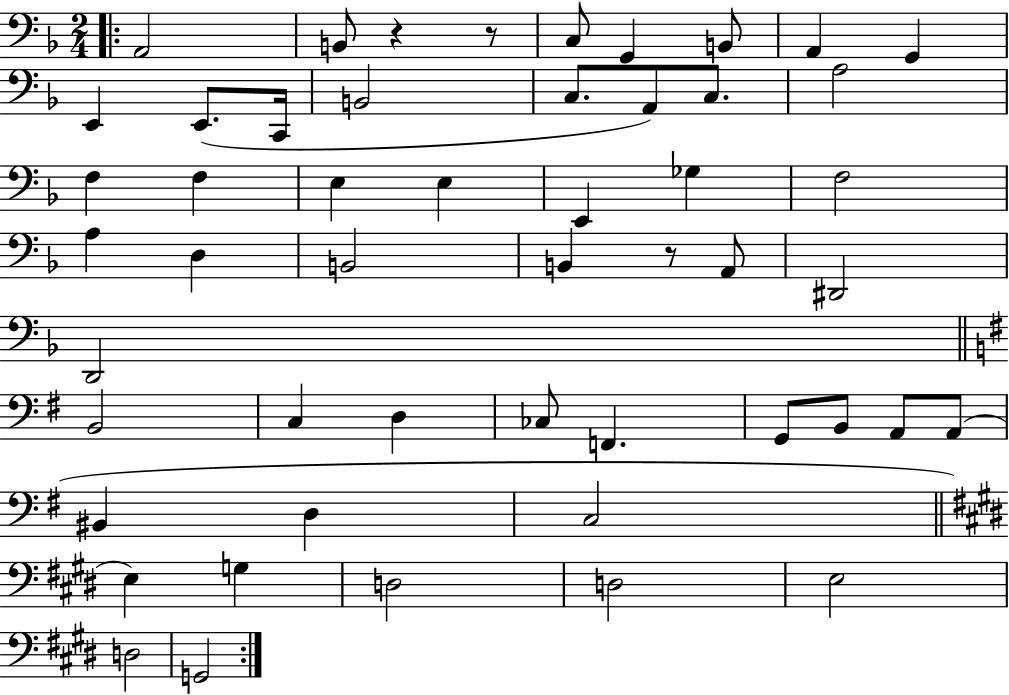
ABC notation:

X:1
T:
M:2/4
L:1/8
K:F clef=bass
|: A,,4 | =B,, z2 z | C, G,,2 =B,, | A,,2 G,,2 |
E,,2 (E,,3/2 C,,/2 | =B,,4 | C,3/2 A,,) C,3/2 | A,4 |
F,2 F,2 | E,2 E,2 | E,,2 _G,2 | F,4 |
A,2 D,2 | =B,,4 | =B,,2 z A,, | ^D,,4 |
D,,4 ||
K:G clef=bass
B,,4 | C,2 D,2 | _C, =F,,3 | G,, B,, A,, (A,, |
^B,,2 D,2 | C,4 ||
K:E clef=bass
E,2) =G,2 | =D,4 | =D,4 | E,4 |
=D,4 | =G,,4 :|